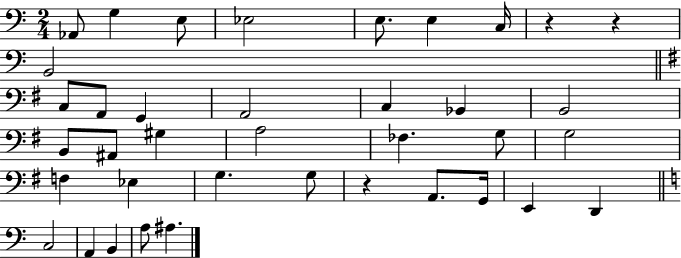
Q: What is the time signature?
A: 2/4